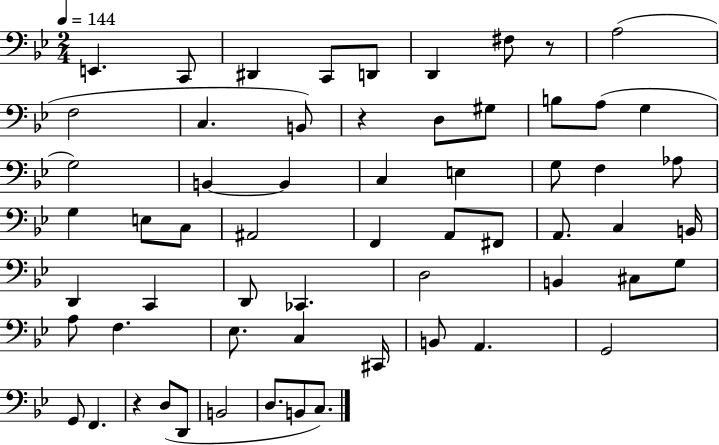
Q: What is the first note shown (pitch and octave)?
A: E2